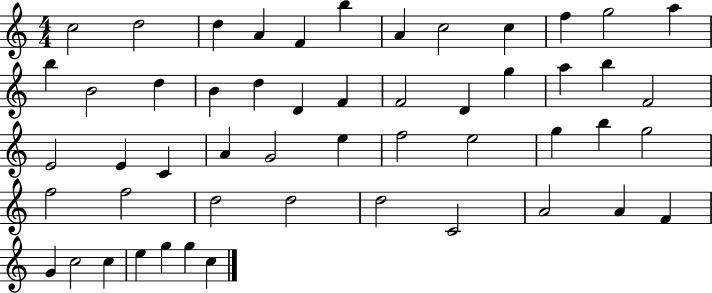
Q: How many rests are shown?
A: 0